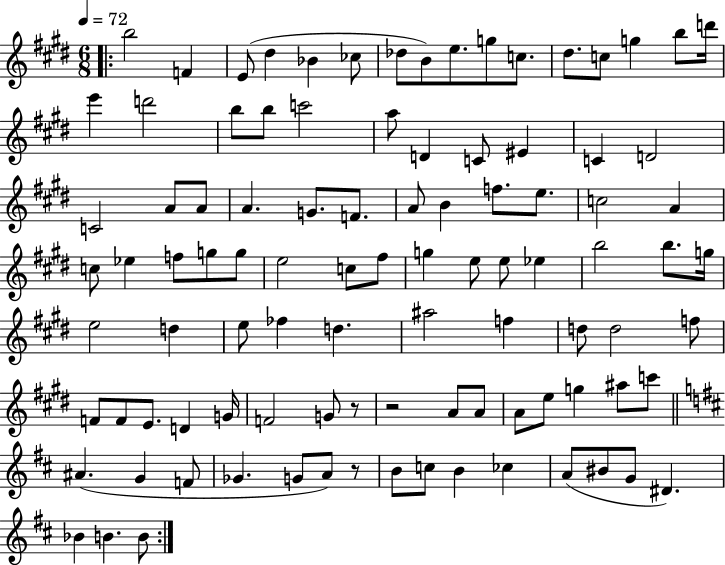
X:1
T:
M:6/8
L:1/8
Q:1/4=72
K:E
|: b4 =F2 | (E d2 _B2 _c | _d B) e3/2 =g =c3/2 | d3/2 =c =g2 b =d'/2 |
e'2 =d'4 | b b =c'4 | a =D2 =C ^E2 | =C2 =D4 |
=C4 A A | A3 =G3/2 =F3/2 | A B2 =f3/2 e3/2 | =c4 A2 |
=c _e2 =f =g =g | e4 =c f | =g2 e e _e2 | b4 b3/2 =g/2 |
e4 =d2 | e _f2 =d3 | ^a4 =f2 | =d =d4 =f |
=F =F E3/2 =D2 =G/2 | =F4 =G z | z4 A A | A e =g2 ^a =c' ||
K:Bm
(^A3 G2 =F | _G3 =G A) z | B =c B2 _c2 | (A ^B G ^D3) |
_B2 =B3 =B :|